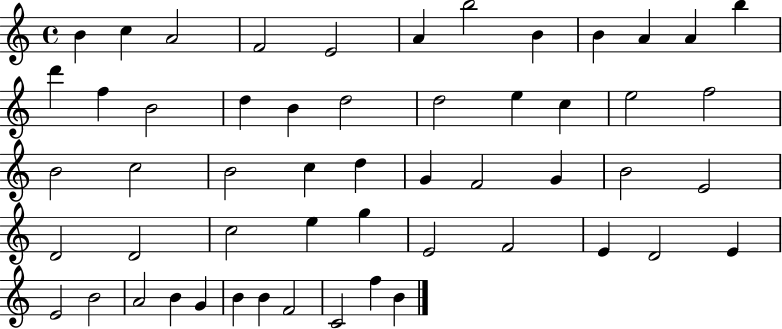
X:1
T:
M:C
L:1/8
K:C
B2 c2 A4 | F4 E4 | A2 b4 B2 | B2 A2 A2 b2 |
d'2 f2 B4 | d2 B2 d4 | d4 e2 c2 | e4 f4 |
B4 c4 | B4 c2 d2 | G2 F4 G2 | B4 E4 |
D4 D4 | c4 e2 g2 | E4 F4 | E2 D4 E2 |
E4 B4 | A4 B2 G2 | B2 B2 F4 | C4 f2 B2 |]